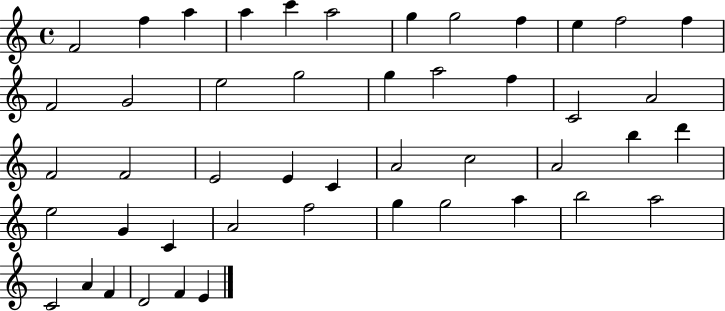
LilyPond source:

{
  \clef treble
  \time 4/4
  \defaultTimeSignature
  \key c \major
  f'2 f''4 a''4 | a''4 c'''4 a''2 | g''4 g''2 f''4 | e''4 f''2 f''4 | \break f'2 g'2 | e''2 g''2 | g''4 a''2 f''4 | c'2 a'2 | \break f'2 f'2 | e'2 e'4 c'4 | a'2 c''2 | a'2 b''4 d'''4 | \break e''2 g'4 c'4 | a'2 f''2 | g''4 g''2 a''4 | b''2 a''2 | \break c'2 a'4 f'4 | d'2 f'4 e'4 | \bar "|."
}